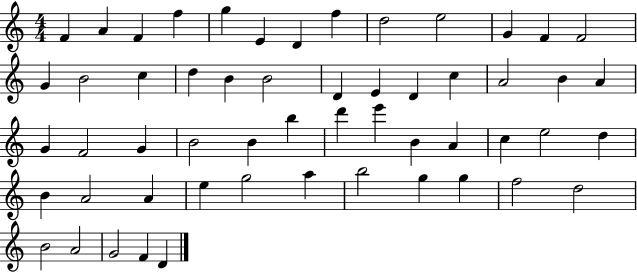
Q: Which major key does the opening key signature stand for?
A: C major